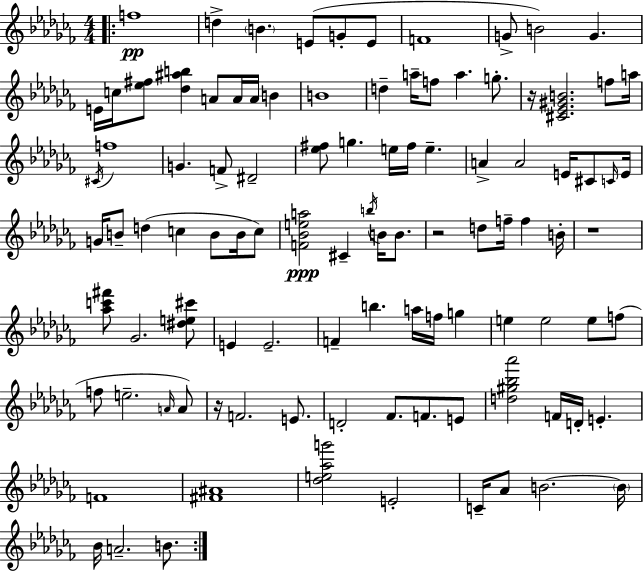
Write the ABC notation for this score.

X:1
T:
M:4/4
L:1/8
K:Abm
|: !pp!=f8 | !accent!=d2 =B3 (=E .=G =E | =F8 | !accent!=G =B4) =G3 |
=E/2 =c/2 [_e^f] [d^a=b]2 =A =A/2 =A/2 =B2 | =B8 | !tenuto!=d2 !tenuto!=a/2 =f =a3 .=g3/2 | z/2 [^CE^G=B]6 =f =a/2 |
{/^C/2} =f8 | =G3 !accent!=F !tenuto!^D4 | [e^f] =g3 =e/2 ^f/2 !tenuto!=e3 | !accent!=A2 =A4 =E/2 ^C {=C/2} =E/2 |
=G/2 !tenuto!=B (=d2 =c2 =B =B/2 =c) | !ppp![=FB=e=a]4 !tenuto!^C2 {/=b/2} =B/2 =B3/2 | z4 =d !tenuto!=f/2 =f2 .=B/2 | z8 |
[a=c'^f'] G6 [^d=e^c'] | =E2 !tenuto!=E6 | !tenuto!=F2 =b3 =a/2 =f/2 =g2 | =e2 =e4 =e (=f |
=f !tenuto!=e6 {=A/2} =A) | z/2 =F6 =E3/2 | .=D4 F3/2 =F3/2 =E | [=d^gba']4 =F/2 .=D/2 .=E3 |
=F8 | [^F^A]8 | [d=ea=g']4 .=E4 | !tenuto!=C/2 A =B6- =B/2 |
B/2 !tenuto!=A6 =B3/2 :|